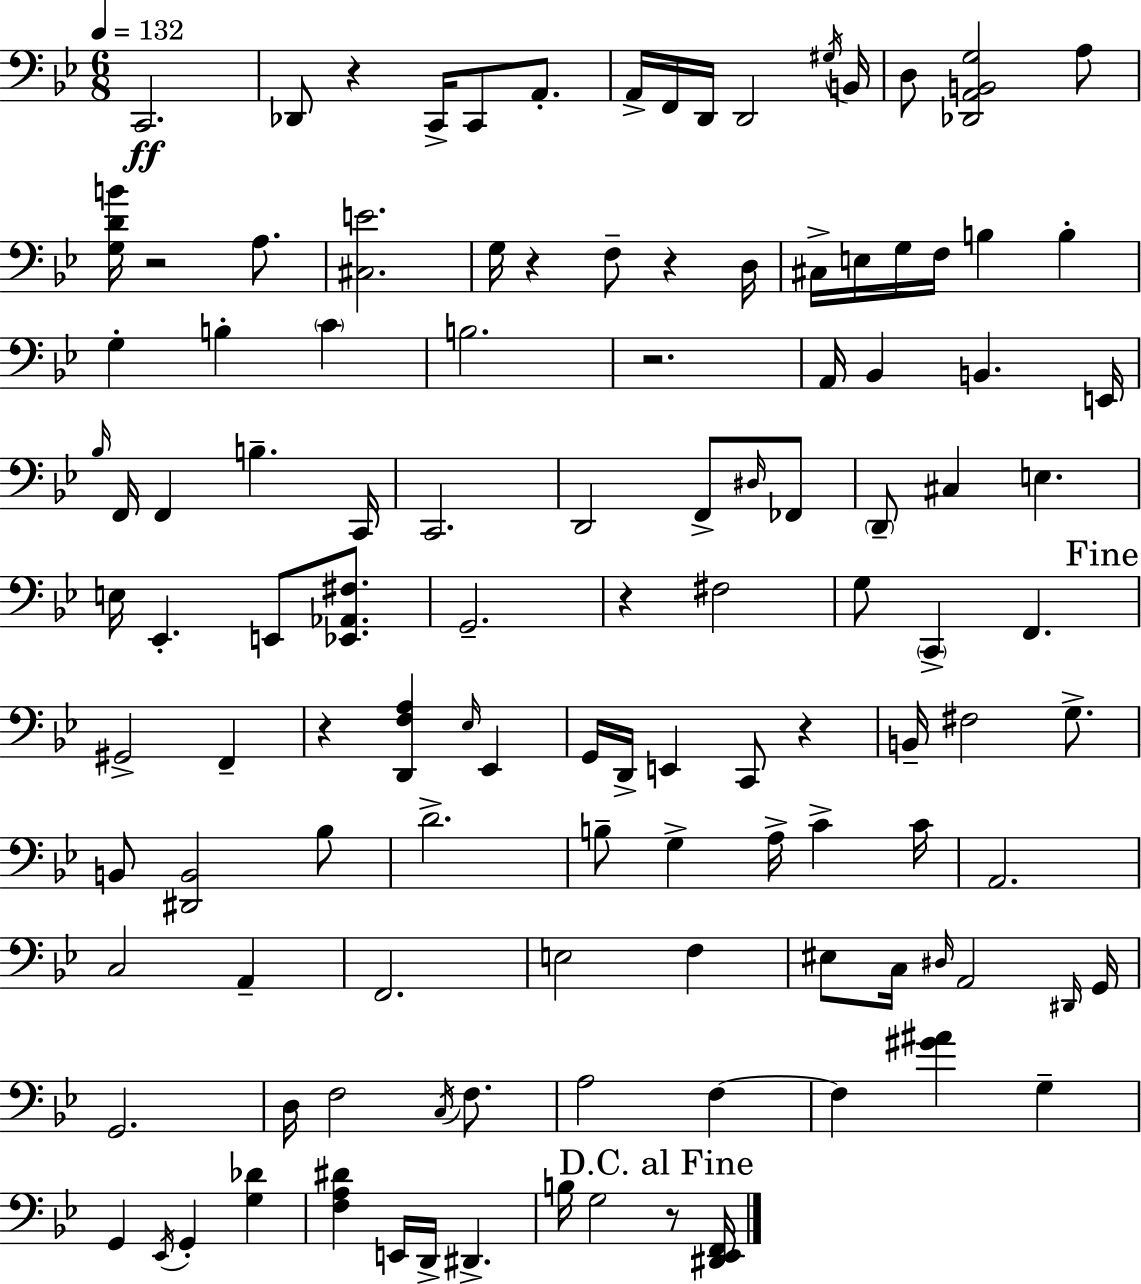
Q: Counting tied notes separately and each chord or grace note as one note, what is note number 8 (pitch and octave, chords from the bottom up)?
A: D2